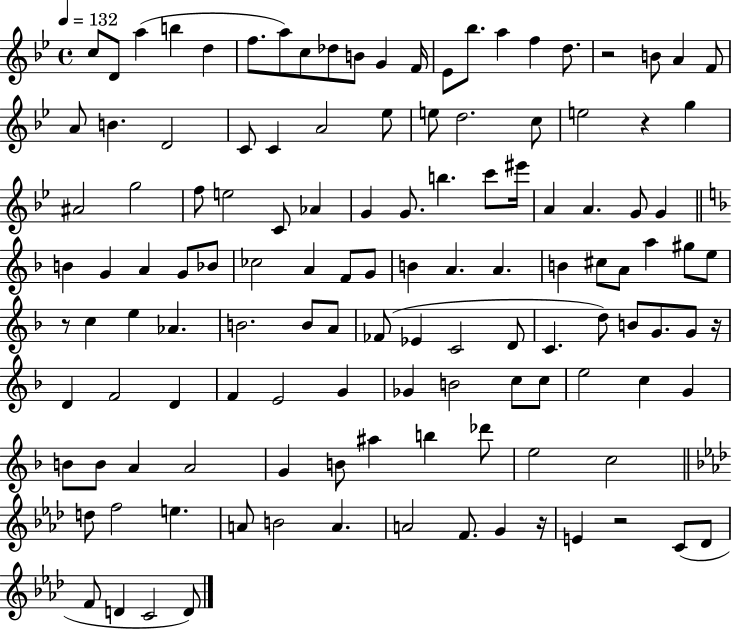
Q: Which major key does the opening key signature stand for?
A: Bb major